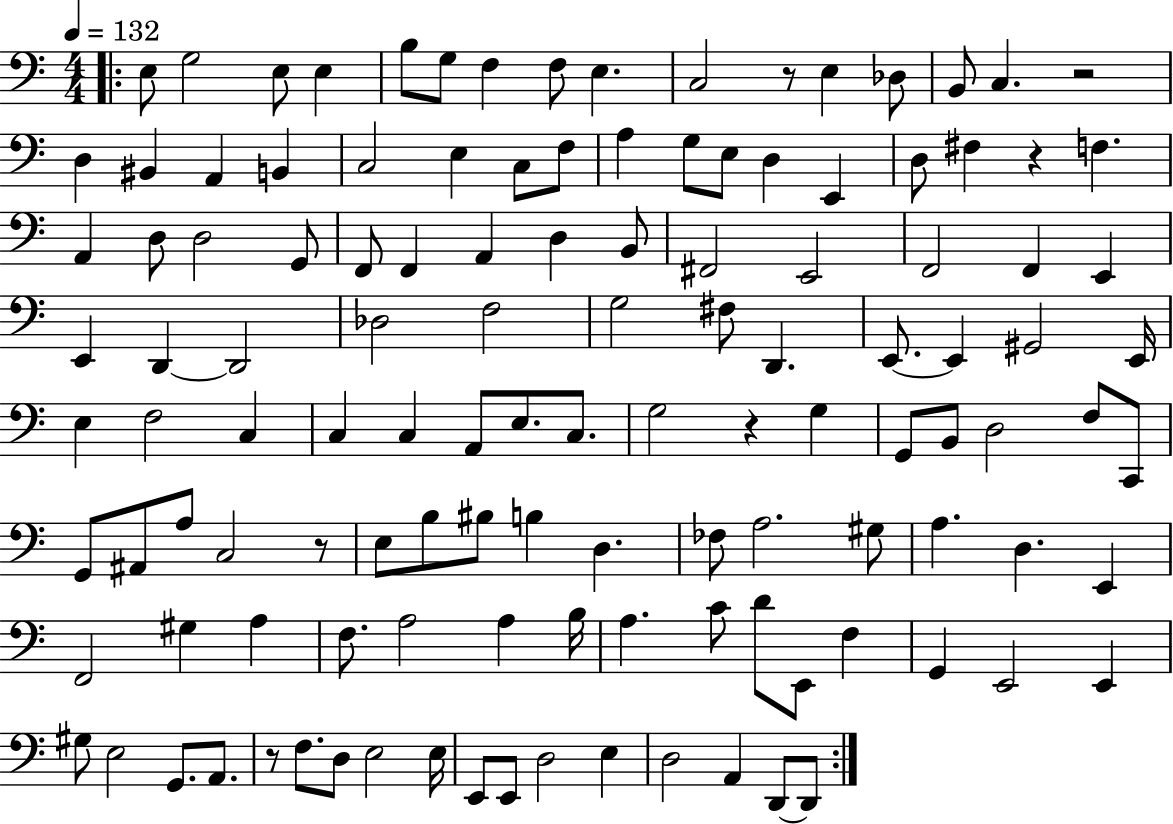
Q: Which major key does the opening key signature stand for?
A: C major